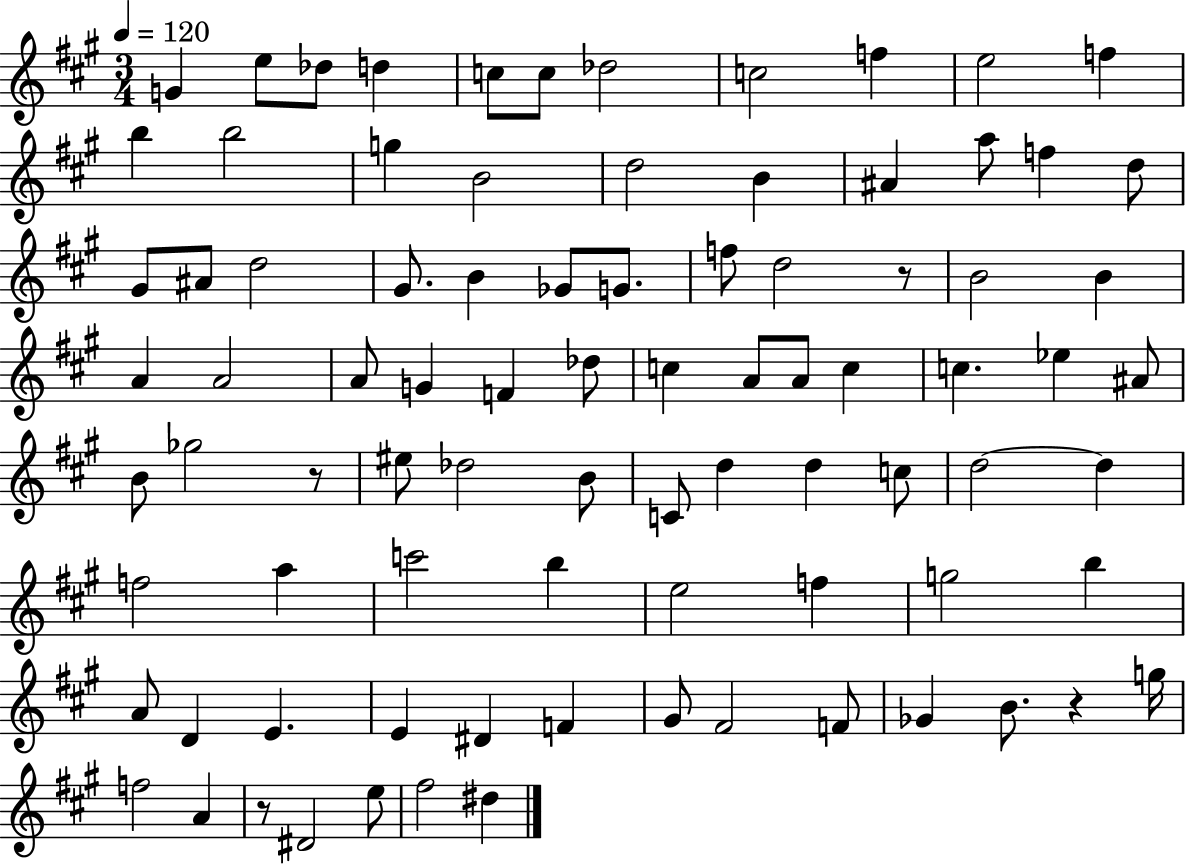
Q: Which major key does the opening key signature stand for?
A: A major